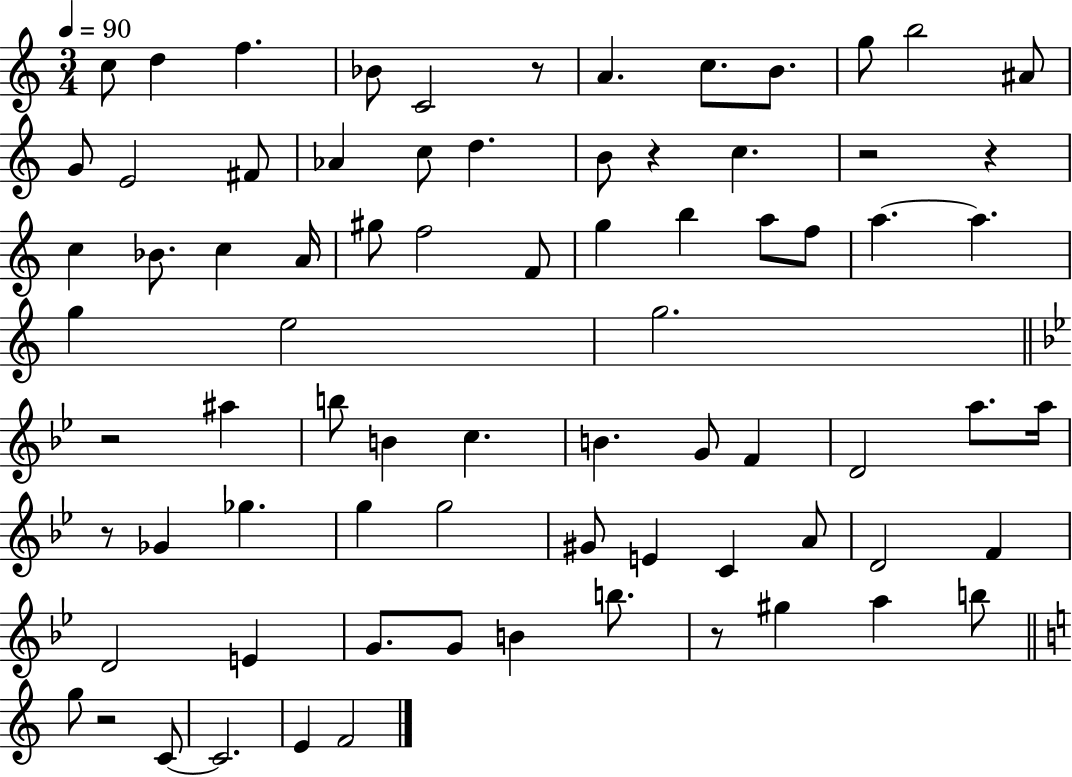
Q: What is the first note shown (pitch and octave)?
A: C5